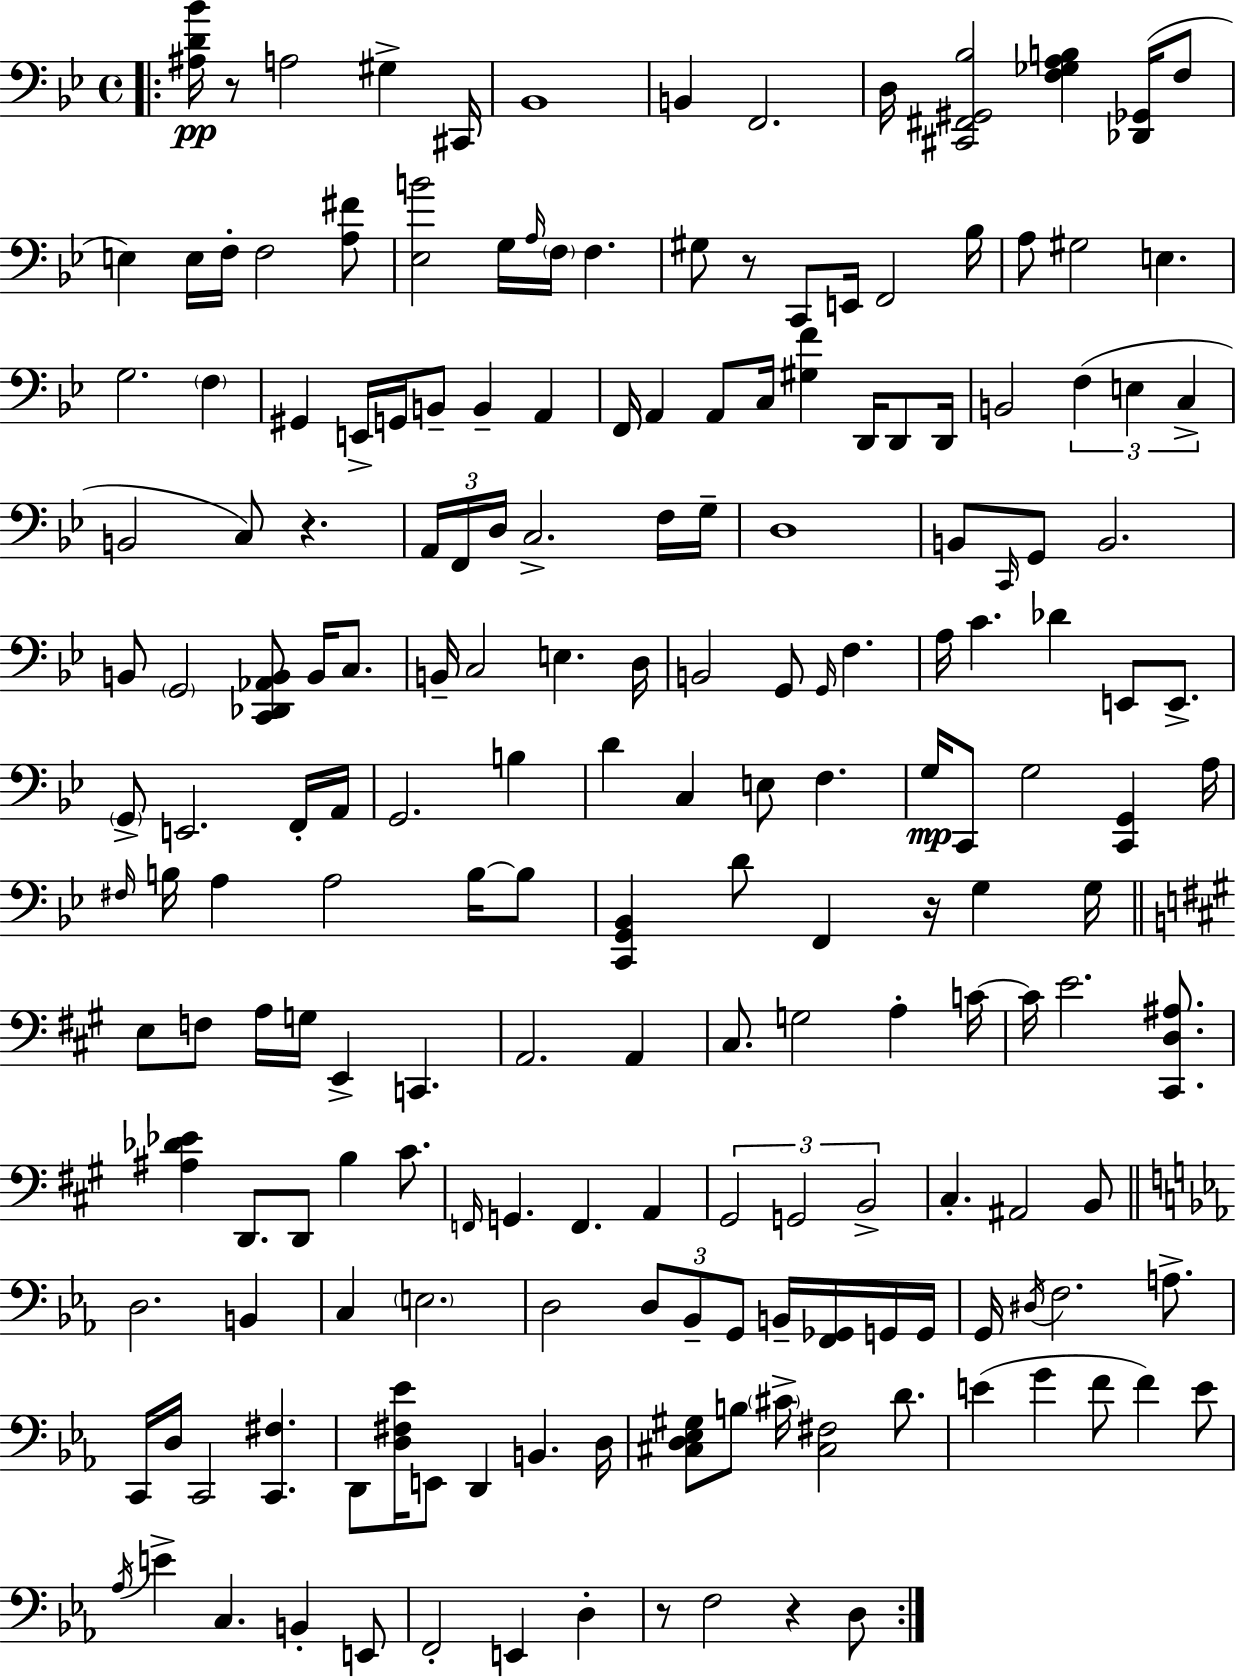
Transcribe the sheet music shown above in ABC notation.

X:1
T:
M:C
L:1/8
K:Bb clef=bass
|: !pp![^A,DB]/2 z =A,4 !accent!^G,2 ^C,,/2 | B,,8 | =B,,2 F,,6 | D,/2 [^C,,^F,,^G,,B,]4 [=F,_G,A,=B,]2 ([_D,,_G,,]/2 =F, |
=E,2) =E,/2 .F,/2 F,4 [A,^F] | [E,=B]4 G,/2 {A,/2} F,/2 F,3 | ^G, z C,, =E,,/2 F,,4 B,/2 | A, ^G,4 =E,3 |
G,6 F,2 | ^G,,2 !accent!=E,,/2 =G,,/2 !tenuto!=B,, !tenuto!=B,,2 A,,2 | F,,/2 A,,2 A,, C,/2 [^G,F]2 D,,/2 D,, D,,/2 | =B,,4 (3(F,2 =E,2 !accent!C,2 |
=B,,4 C,) z3 | (3A,,/2 F,,/2 D,/2 !accent!C,6 F,/2 !tenuto!G,/2 | D,8 | =B,, {C,,/2} G,, =B,,6 |
=B,, G,,4 [C,,_D,,_A,,=B,,] =B,,/2 C,3/2 | !tenuto!=B,,/2 C,4 =E,3 D,/2 | =B,,4 G,, {G,,/2} F,3 | A,/2 C3 _D2 =E,, !accent!=E,,3/2 |
!accent!G,, =E,,6 .F,,/2 A,,/2 | G,,6 =B,2 | D2 C,2 =E, F,3 | !mp!G,/2 C,, G,4 [C,,G,,]2 A,/2 |
{^F,/2} =B,/2 A,2 A,4 =B,/2- =B, | [C,,G,,B,,]2 D F,,2 z/2 G,2 G,/2 ||
K:A clef=bass
E, =F, A,/2 =G,/2 !accent!E,,2 =C,,3 | A,,6 A,,2 | C,3/2 =G,4 .A,2 =C/2- | =C/2 E6 [^C,,D,^A,]3/2 |
[^A,_D_E]2 =D,,3/2 =D,, B,2 C3/2 | {=F,,/2} =G,,3 =F,,3 A,,2 | (3G,,4 =G,,4 !accent!B,,4 | .C,3 ^A,,4 B,, ||
K:Eb clef=bass
D,6 =B,,2 | C,2 =E,6 | D,4 (3D, !tenuto!B,, G,, !tenuto!=B,,/2 [F,,_G,,]/2 =G,,/2 =G,,/2 | G,,/2 {/^D,/2} F,6 !accent!=A,3/2 |
C,,/2 D,/2 C,,4 [C,,^F,]3 | D,, [D,^F,E]/2 =E,, D,,2 =B,,3 D,/2 | [^C,D,E,^G,] =B, !accent!^C/2 [^C,^F,]4 D3/2 | (=E2 G2 F F2) =E |
{/A,/2} !accent!=E2 C,3 .=B,,2 =E,, | .F,,4 =E,,2 .D,2 | z F,4 z2 D, :|